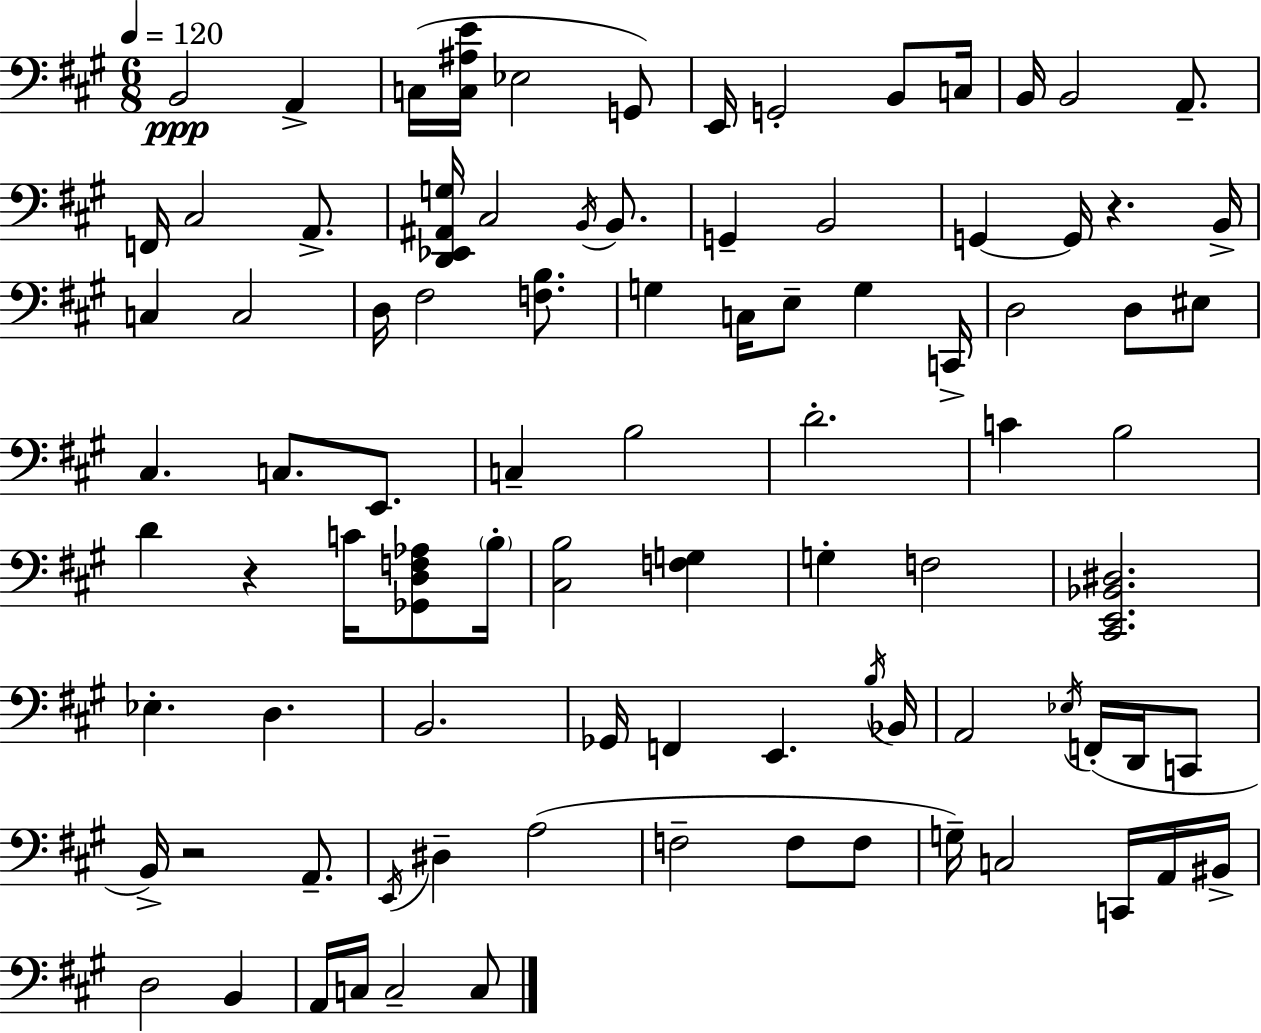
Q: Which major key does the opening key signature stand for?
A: A major